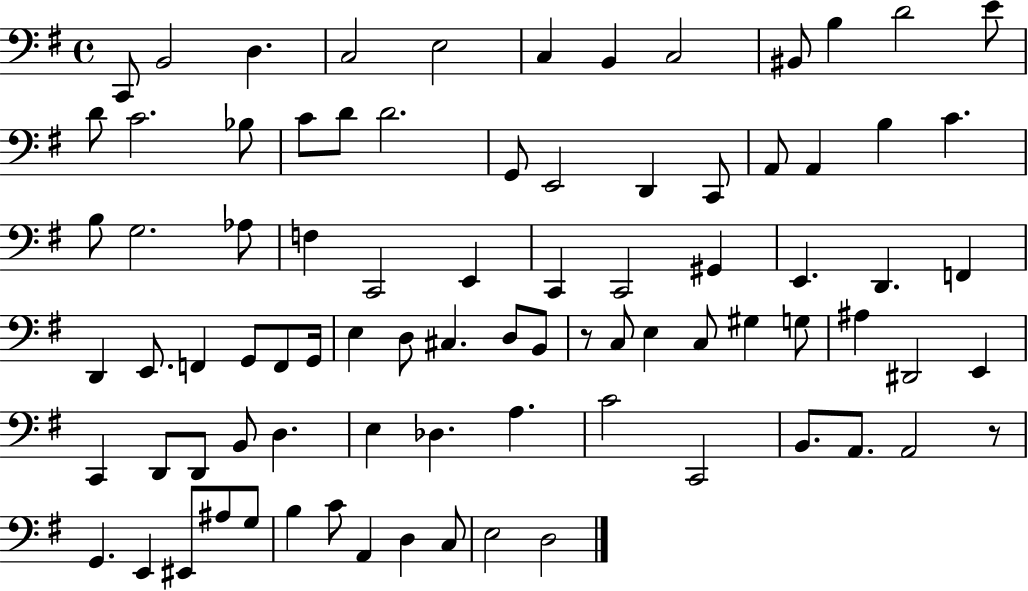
C2/e B2/h D3/q. C3/h E3/h C3/q B2/q C3/h B#2/e B3/q D4/h E4/e D4/e C4/h. Bb3/e C4/e D4/e D4/h. G2/e E2/h D2/q C2/e A2/e A2/q B3/q C4/q. B3/e G3/h. Ab3/e F3/q C2/h E2/q C2/q C2/h G#2/q E2/q. D2/q. F2/q D2/q E2/e. F2/q G2/e F2/e G2/s E3/q D3/e C#3/q. D3/e B2/e R/e C3/e E3/q C3/e G#3/q G3/e A#3/q D#2/h E2/q C2/q D2/e D2/e B2/e D3/q. E3/q Db3/q. A3/q. C4/h C2/h B2/e. A2/e. A2/h R/e G2/q. E2/q E#2/e A#3/e G3/e B3/q C4/e A2/q D3/q C3/e E3/h D3/h